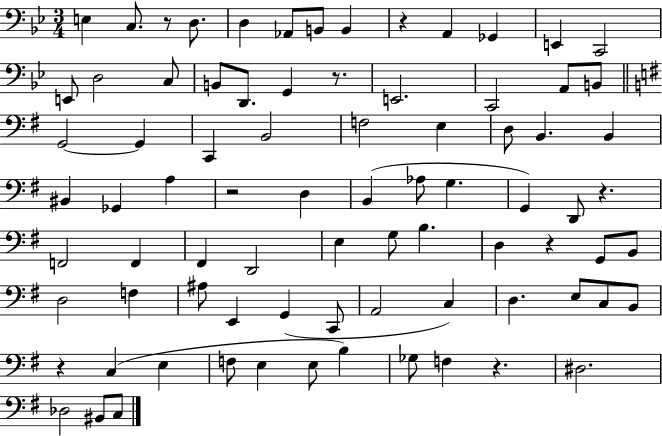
X:1
T:
M:3/4
L:1/8
K:Bb clef=bass
=E,2 C,3/2 z D,3/2 | D,2 _A,, =B,, =B,,2 | z2 A,,2 _G,,2 | =E,,2 C,,4 |
=E,, D,4 C, | =B,, D,,3/2 G,,2 z3/2 | =E,,6 | C,,4 A,, =B,, ||
K:Em clef=bass
G,,4- G,,2 | C,,2 B,,4 | =F,4 E,2 | D, B,,3 B,,2 |
^B,,2 _G,,2 A,2 | z4 D,2 | (B,,2 _A, G,3 | G,,2) D,, z3 |
=F,,4 =F,,2 | F,,2 D,,4 | E,2 G, B,3 | D,2 z2 G,, B,, |
D,4 =F,2 | ^A, E,,2 (G,,2 C,, | A,,4 C,2) | D,3 E, C, B,, |
z2 (C,2 E,2 | =F, E,2 E, B,2) | _G, =F,2 z3 | ^D,6 |
_D,4 ^B,, C, |]